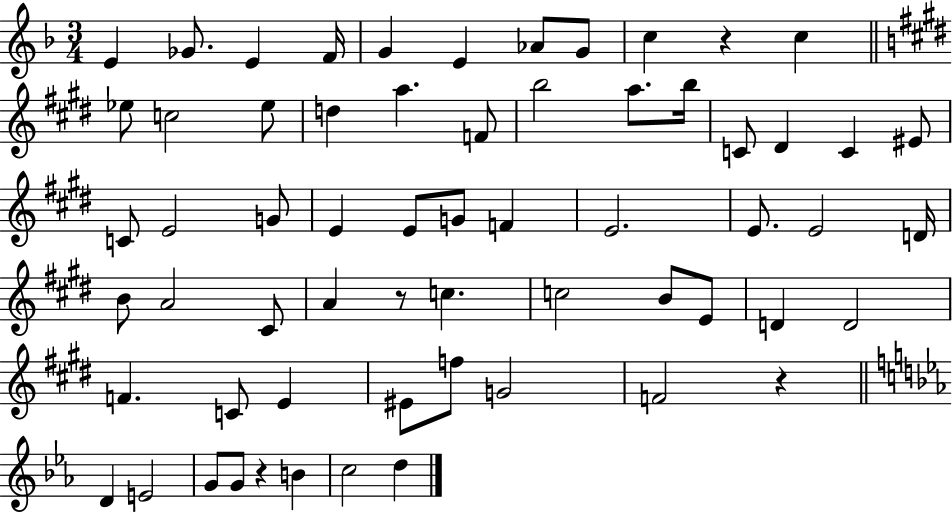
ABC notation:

X:1
T:
M:3/4
L:1/8
K:F
E2 _G3/2 E2 F/2 | G2 E2 _A G | c2 z2 c2 ||
K:E
_e =c4 _e | =d2 a3 =F | b4 a3/2 b/2 | =C D2 =C2 ^E |
=C E4 =G | E2 E =G =F2 | E6 | E3/2 E4 =D/2 |
B A4 C | A2 z =c3 | =c4 B E | =D2 =D4 |
=F3 =C E2 | ^E =f =G4 | =F4 z2 ||
K:Cm
D2 =E4 | G G z2 =B2 | c4 d2 |]